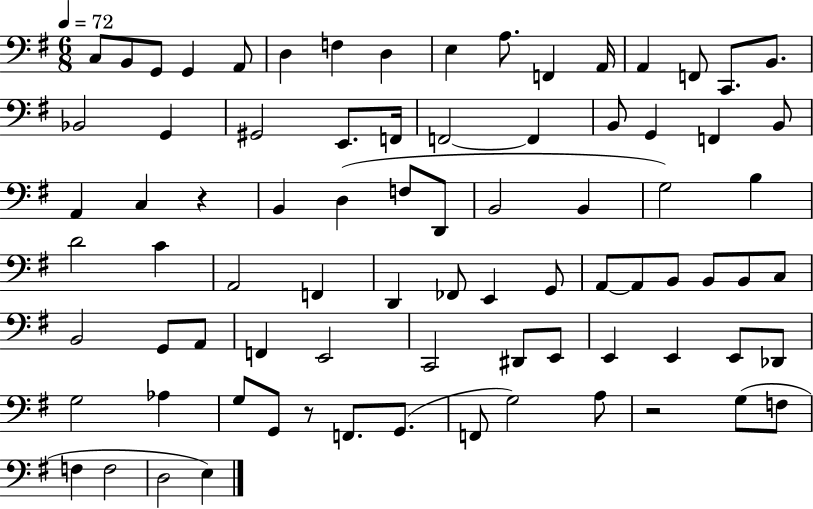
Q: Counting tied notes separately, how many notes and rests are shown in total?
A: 81